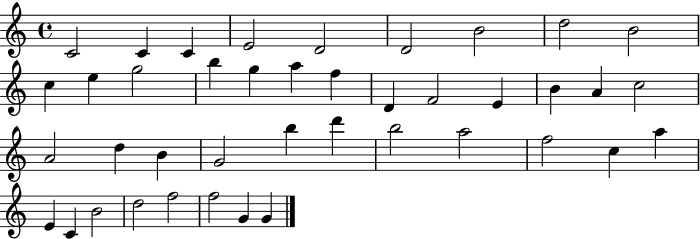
{
  \clef treble
  \time 4/4
  \defaultTimeSignature
  \key c \major
  c'2 c'4 c'4 | e'2 d'2 | d'2 b'2 | d''2 b'2 | \break c''4 e''4 g''2 | b''4 g''4 a''4 f''4 | d'4 f'2 e'4 | b'4 a'4 c''2 | \break a'2 d''4 b'4 | g'2 b''4 d'''4 | b''2 a''2 | f''2 c''4 a''4 | \break e'4 c'4 b'2 | d''2 f''2 | f''2 g'4 g'4 | \bar "|."
}